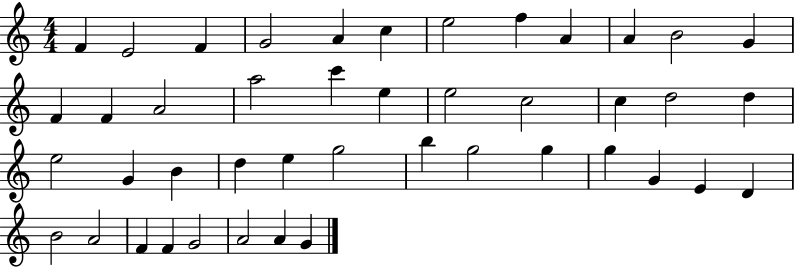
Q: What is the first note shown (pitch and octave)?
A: F4